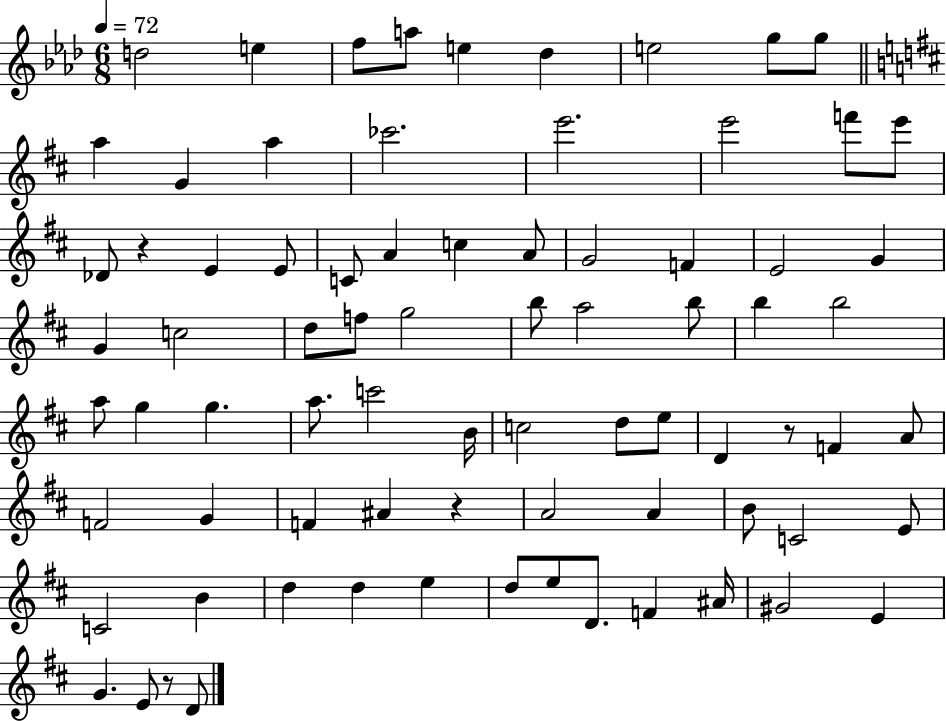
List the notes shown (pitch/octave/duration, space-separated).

D5/h E5/q F5/e A5/e E5/q Db5/q E5/h G5/e G5/e A5/q G4/q A5/q Cb6/h. E6/h. E6/h F6/e E6/e Db4/e R/q E4/q E4/e C4/e A4/q C5/q A4/e G4/h F4/q E4/h G4/q G4/q C5/h D5/e F5/e G5/h B5/e A5/h B5/e B5/q B5/h A5/e G5/q G5/q. A5/e. C6/h B4/s C5/h D5/e E5/e D4/q R/e F4/q A4/e F4/h G4/q F4/q A#4/q R/q A4/h A4/q B4/e C4/h E4/e C4/h B4/q D5/q D5/q E5/q D5/e E5/e D4/e. F4/q A#4/s G#4/h E4/q G4/q. E4/e R/e D4/e